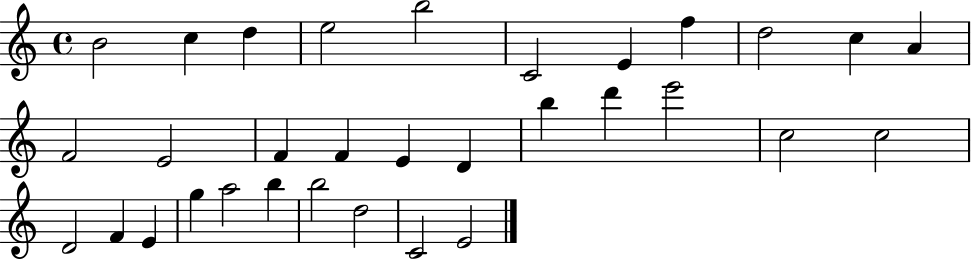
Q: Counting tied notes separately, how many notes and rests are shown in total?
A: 32